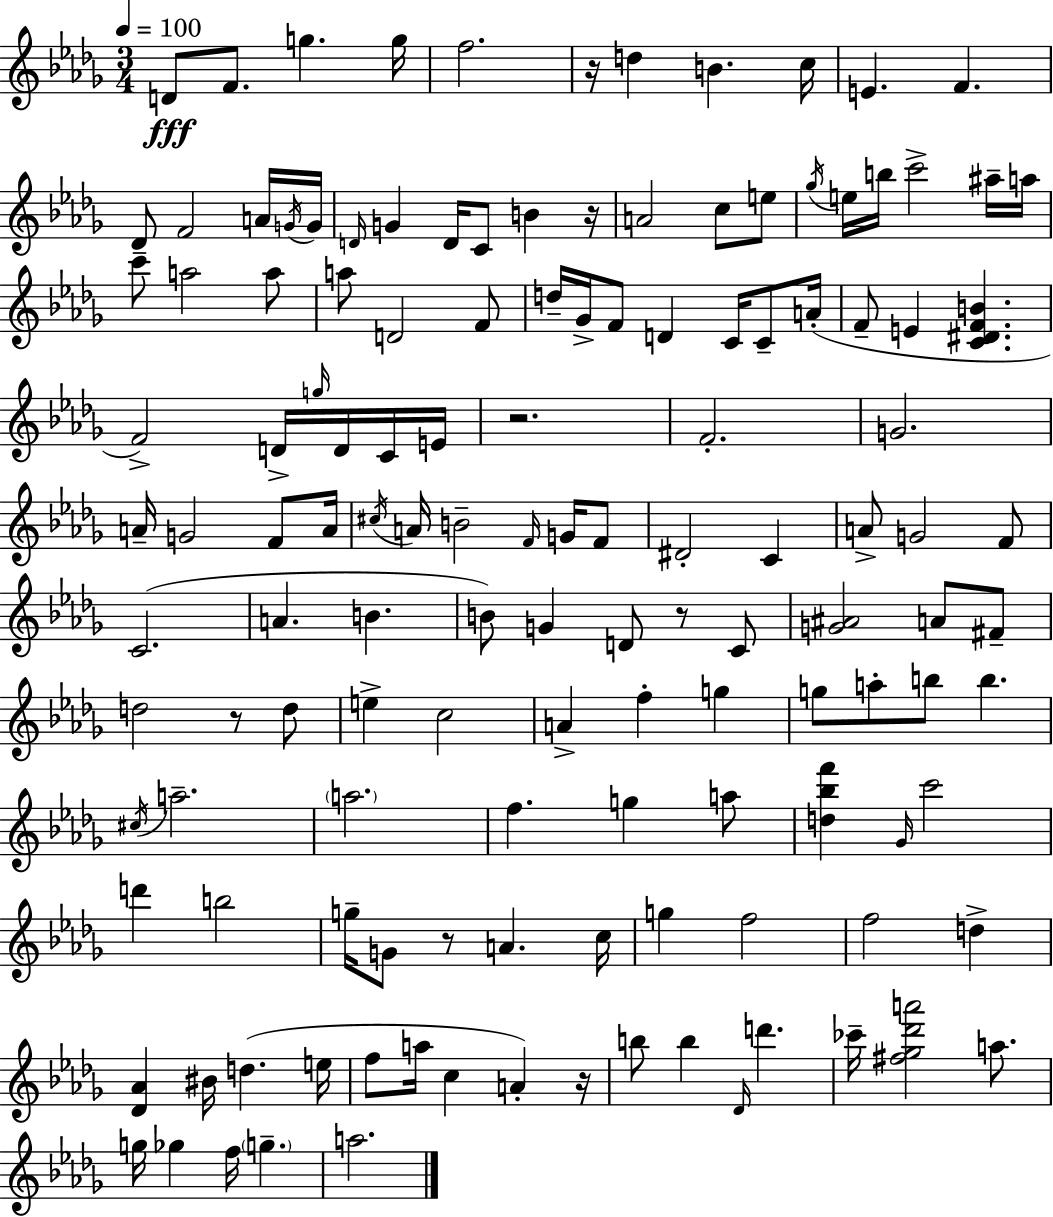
X:1
T:
M:3/4
L:1/8
Q:1/4=100
K:Bbm
!fff!=D F3/2 =g3 =g/2 | f6 | z/2 =d2 =B3 c/2 | =E3 F3 |
!tenuto!D F4 =A/2 {/=G/2} =G/2 | {=D/2} =G2 =D/2 C =B2 z/2 | =A4 c =e | {/g/2} =e/2 =b/2 !accent!c'4 !tenuto!^a/2 =a/2 |
c' =a4 =a | =a =D4 F | !tenuto!=d/2 !accent!G/2 F =D2 C/2 !tenuto!C (.=A/2 | !tenuto!F =E2 [C^DF=B]3 |
!accent!F4) !accent!=D/2 {=g/2} =D/2 C/2 =E/2 | z6 | .F6 | =G6 |
!tenuto!=A/2 =G4 F =A/2 | {/^c/2} =A/2 !tenuto!=B4 {F/2} =G/2 F | .^D4 C2 | !accent!=A =G4 F |
(C6 | =A3 =B3 | =B) =G2 =D z C | [=G^A]4 =A !tenuto!^F |
=d4 z =d | !accent!=e2 c4 | !accent!=A2 .f2 =g2 | =g .=a =b =b3 |
{/^c/2} !tenuto!=a6 | =a6 | f3 =g2 =a | [=dbf']2 {G/2} c'4 |
=d'2 =b4 | !tenuto!=g/2 =G z =A3 c/2 | =g2 f4 | f4 !accent!=d2 |
[DA]2 ^B/2 (=d3 =e/2 | f =a/2 c2 .=A2) z/2 | =b =b2 {D/2} =d'3 | !tenuto!_c'/2 [^fgd'=a']4 =a3/2 |
=g/2 _g2 f/2 !tenuto!=g3 | =a6 |]